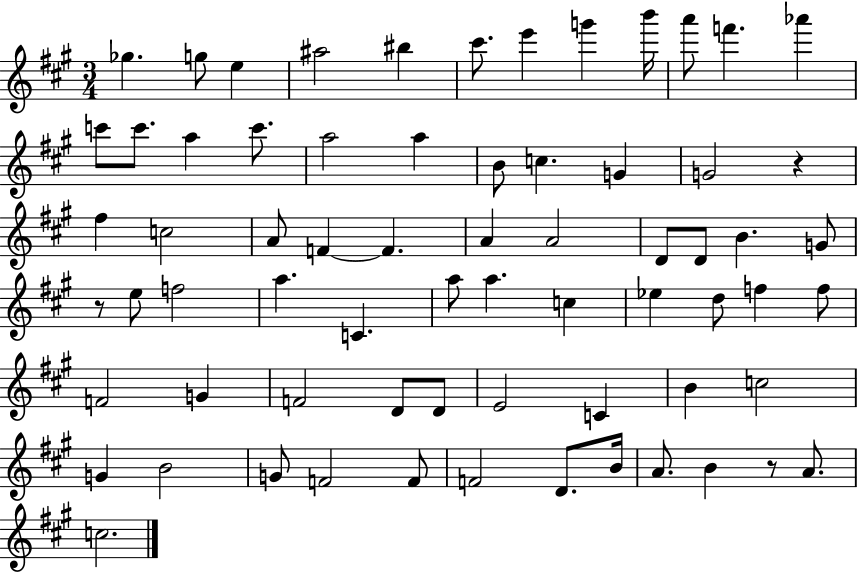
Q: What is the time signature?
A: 3/4